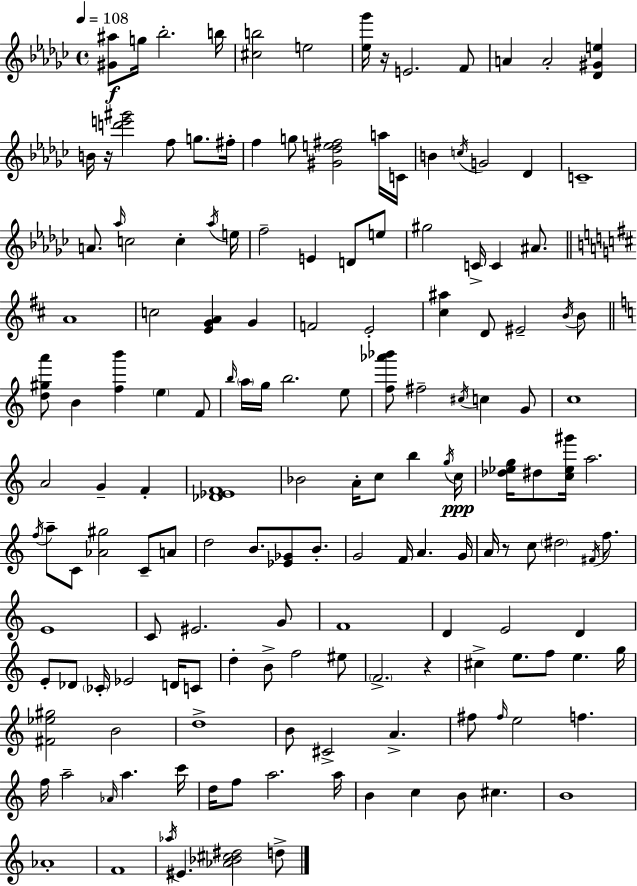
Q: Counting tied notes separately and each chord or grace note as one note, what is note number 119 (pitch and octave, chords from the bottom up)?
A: E#5